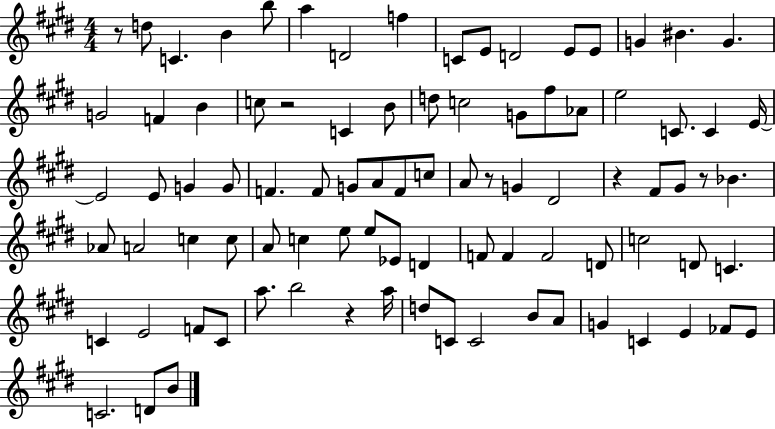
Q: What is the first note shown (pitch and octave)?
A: D5